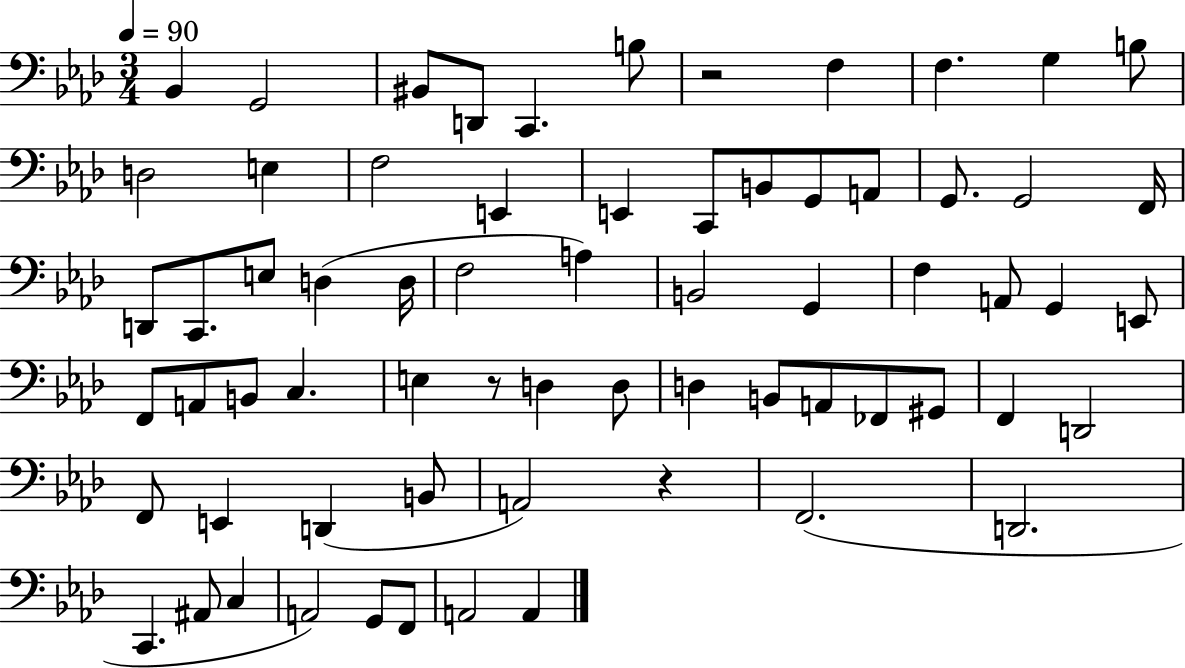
{
  \clef bass
  \numericTimeSignature
  \time 3/4
  \key aes \major
  \tempo 4 = 90
  bes,4 g,2 | bis,8 d,8 c,4. b8 | r2 f4 | f4. g4 b8 | \break d2 e4 | f2 e,4 | e,4 c,8 b,8 g,8 a,8 | g,8. g,2 f,16 | \break d,8 c,8. e8 d4( d16 | f2 a4) | b,2 g,4 | f4 a,8 g,4 e,8 | \break f,8 a,8 b,8 c4. | e4 r8 d4 d8 | d4 b,8 a,8 fes,8 gis,8 | f,4 d,2 | \break f,8 e,4 d,4( b,8 | a,2) r4 | f,2.( | d,2. | \break c,4. ais,8 c4 | a,2) g,8 f,8 | a,2 a,4 | \bar "|."
}